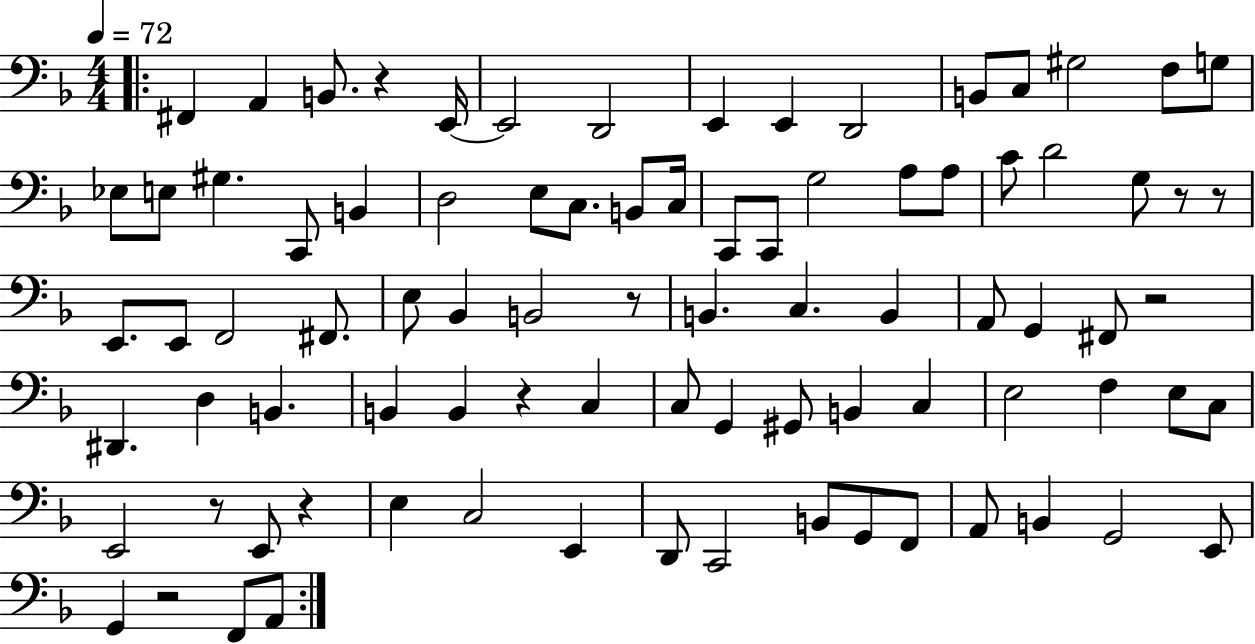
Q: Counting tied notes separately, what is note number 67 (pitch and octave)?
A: C2